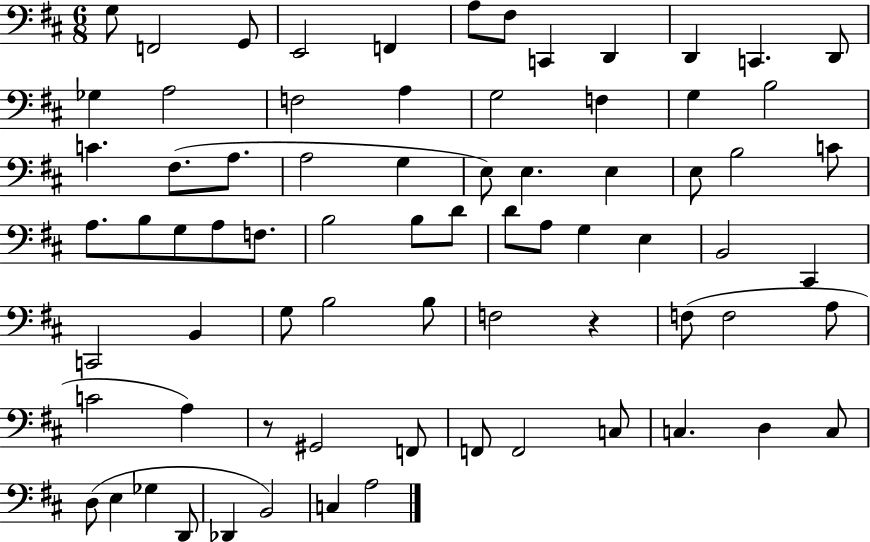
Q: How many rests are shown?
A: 2